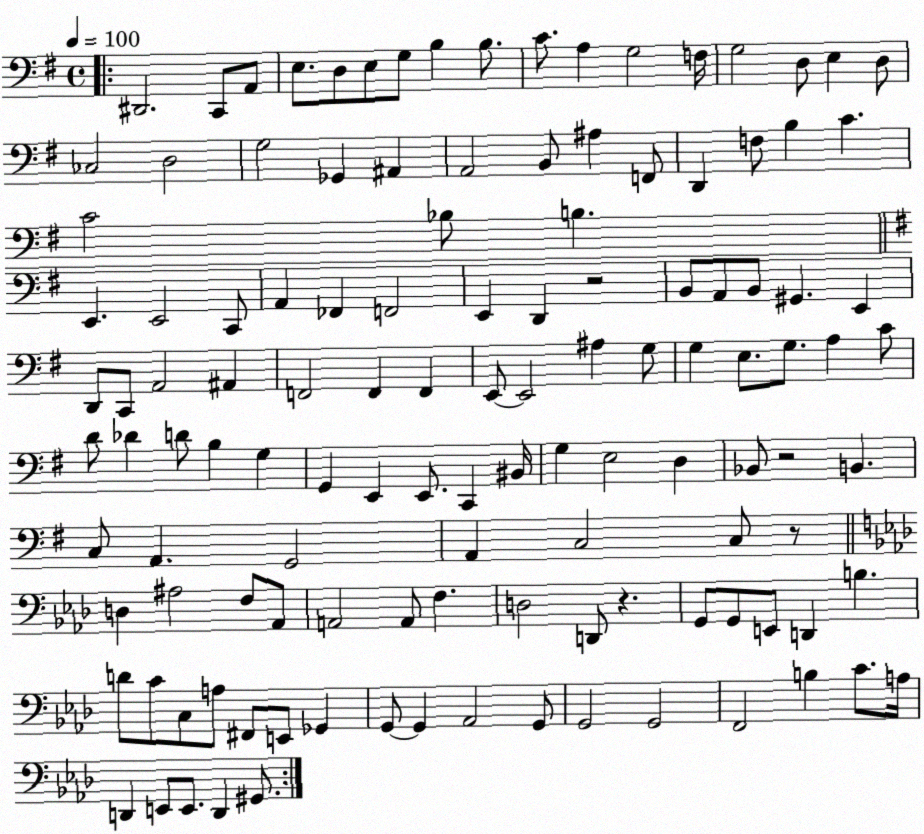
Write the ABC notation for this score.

X:1
T:
M:C
L:1/8
Q:1/4=100
K:G clef=bass
|: ^D,,6 C,, A,, | E,3/2 D, E, G, B,2 B,3/2 | C3/2 A,2 G,4 =F,/2 | G,4 D, E,2 D, |
_C,4 D,4 | G,4 _G,,2 ^A,,2 | A,,4 B,, ^A,2 =F,, | D,,2 =F, B,2 C3 |
C4 _B, =B,3 ||
K:G clef=bass
E,,3 E,,4 C,, | A,,2 _F,,2 =F,,4 | E,,2 D,,2 z4 | B,, A,, B,, ^G,,3 E,,2 |
D,, C,, A,,4 ^A,,2 | =F,,4 =F,,2 =F,,2 | E,,- E,,4 ^A,2 G, | G,2 E,3/2 G,3/2 A,2 C |
D _D2 =D B,2 G,2 | G,,2 E,,2 E,,3/2 C,,2 ^B,,/2 | G,2 E,4 D,2 | _B,, z4 =B,,3 |
C, A,,3 G,,4 | A,,2 C,4 C, z ||
K:Ab clef=bass
=D,2 ^A,4 F, _A,, | =A,,4 =A,, F,3 | =D,4 =D,, z3 | G,, G,, =E,, =D,,2 =B,3 |
=D C C, =A, ^F,, =E,, _G,,2 | G,,- G,,2 A,,4 G,, | G,,4 G,,4 | F,,4 =B,2 C3/2 =A,/2 |
=D,,2 =E,, =E,,3/2 =D,,2 ^G,,3/2 :|